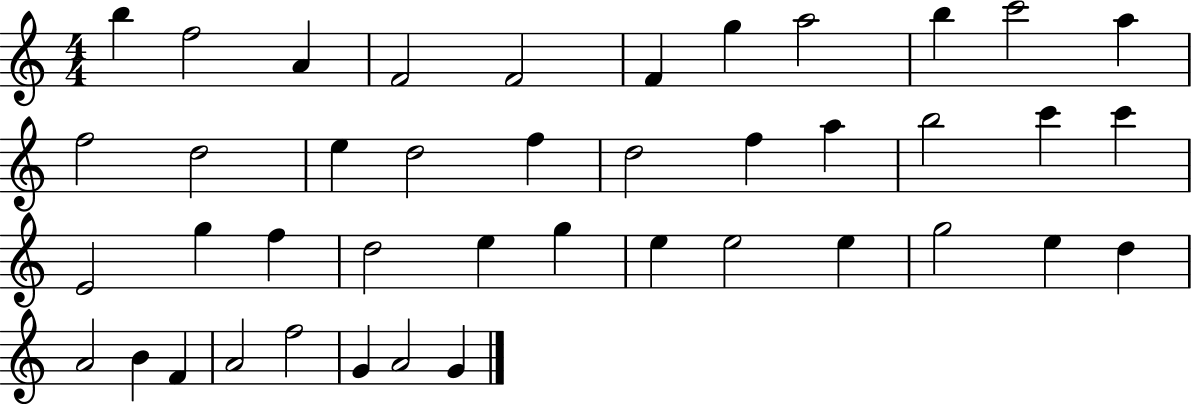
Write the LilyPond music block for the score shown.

{
  \clef treble
  \numericTimeSignature
  \time 4/4
  \key c \major
  b''4 f''2 a'4 | f'2 f'2 | f'4 g''4 a''2 | b''4 c'''2 a''4 | \break f''2 d''2 | e''4 d''2 f''4 | d''2 f''4 a''4 | b''2 c'''4 c'''4 | \break e'2 g''4 f''4 | d''2 e''4 g''4 | e''4 e''2 e''4 | g''2 e''4 d''4 | \break a'2 b'4 f'4 | a'2 f''2 | g'4 a'2 g'4 | \bar "|."
}